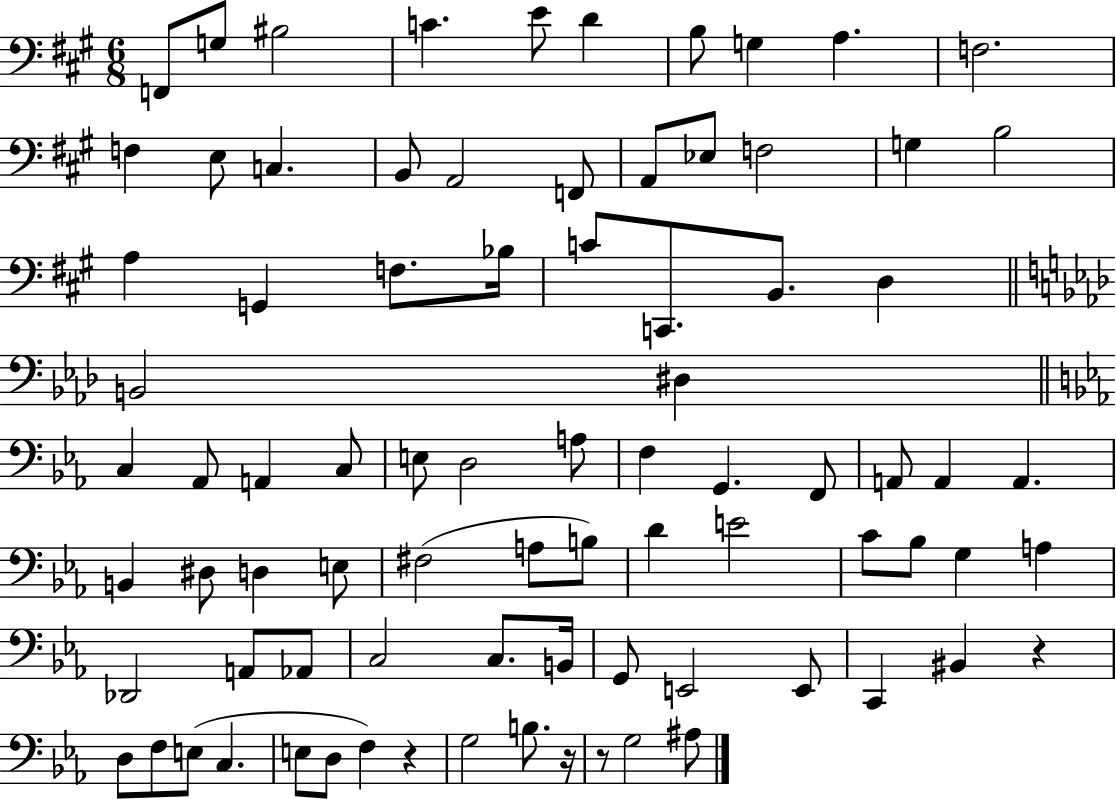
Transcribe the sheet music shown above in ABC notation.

X:1
T:
M:6/8
L:1/8
K:A clef=bass
=F,, =G, ^B,4 | =C3 E D2 | B, =G,2 A,3 | =F,6 |
=F,2 E, =C,3 | B,, A,,4 =F,, | A,, _E, =F,4 | =G,2 B,4 |
A,2 =G,,2 =F,3/2 _B,/2 | =C =C,,3/2 B,,3/2 D,2 ||
K:Fm clef=bass
=B,,4 ^D,2 ||
K:Cm clef=bass
C,2 A,, =A,,2 C, | =E, D,4 =A, | F,2 G,,3 F,, | =A,, =A,,2 =A,,3 |
=B,,2 ^D, =D,2 =E, | (^F,4 =A, =B,) | D2 =E4 | C B, G,2 =A,2 |
_D,,4 =A,, _A,, | C,4 C,3/2 =B,,/2 | G,, =E,,4 =E,, | C,,2 ^B,,2 z2 |
D, F, (=E, C,3 | =E, D, F,2) z2 | G,4 =B,3/2 z/2 | z G,4 ^A, |]